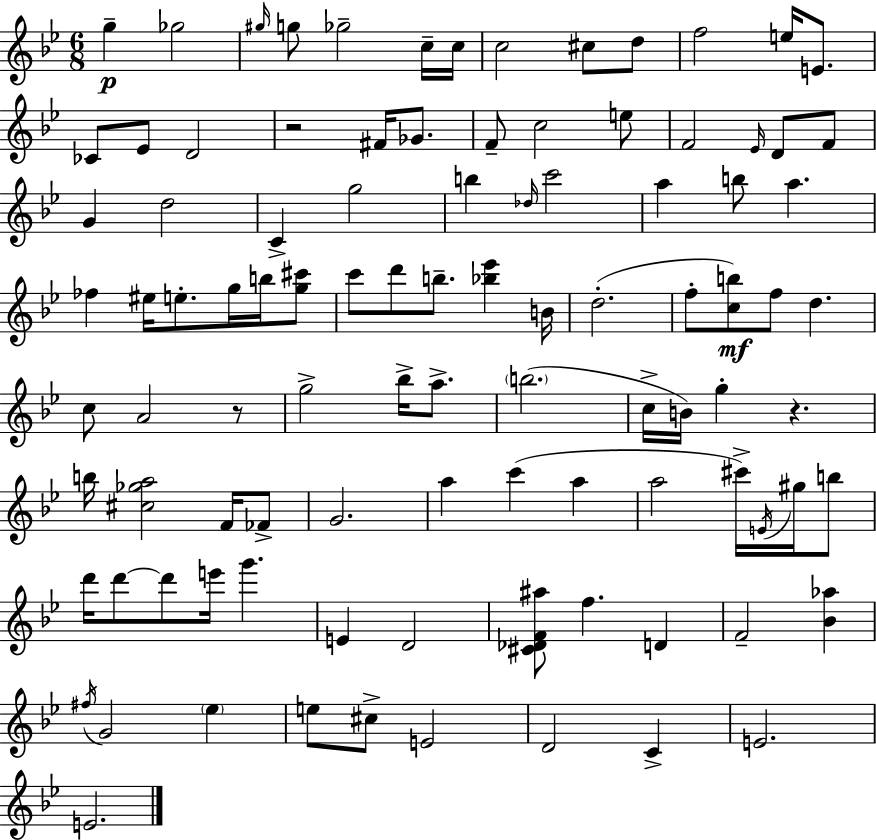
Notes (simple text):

G5/q Gb5/h {G#5/s} G5/e Gb5/h C5/s C5/s C5/h C#5/e D5/e F5/h E5/s E4/e. Cb4/e Eb4/e D4/h R/h F#4/s Gb4/e. F4/e C5/h E5/e F4/h {Eb4/s} D4/e F4/e G4/q D5/h C4/q G5/h B5/q {Db5/s} C6/h A5/q B5/e A5/q. Fb5/q E#5/s E5/e. G5/s B5/s [G5,C#6]/e C6/e D6/e B5/e. [Bb5,Eb6]/q B4/s D5/h. F5/e [C5,B5]/e F5/e D5/q. C5/e A4/h R/e G5/h Bb5/s A5/e. B5/h. C5/s B4/s G5/q R/q. B5/s [C#5,Gb5,A5]/h F4/s Fb4/e G4/h. A5/q C6/q A5/q A5/h C#6/s {E4/s} G#5/s B5/e D6/s D6/e D6/e E6/s G6/q. E4/q D4/h [C#4,Db4,F4,A#5]/e F5/q. D4/q F4/h [Bb4,Ab5]/q {F#5/s} G4/h Eb5/q E5/e C#5/e E4/h D4/h C4/q E4/h. E4/h.